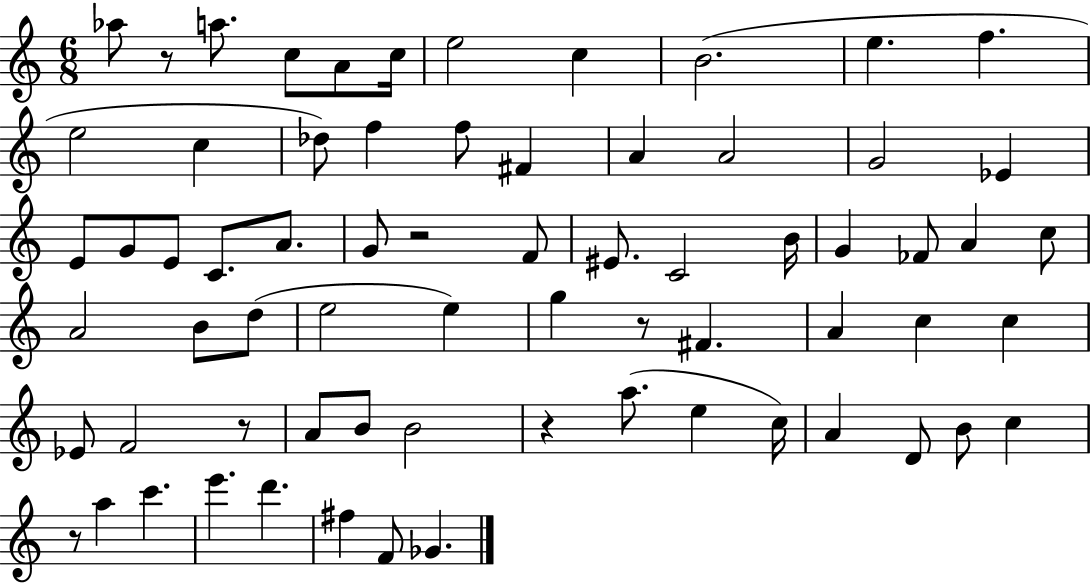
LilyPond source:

{
  \clef treble
  \numericTimeSignature
  \time 6/8
  \key c \major
  aes''8 r8 a''8. c''8 a'8 c''16 | e''2 c''4 | b'2.( | e''4. f''4. | \break e''2 c''4 | des''8) f''4 f''8 fis'4 | a'4 a'2 | g'2 ees'4 | \break e'8 g'8 e'8 c'8. a'8. | g'8 r2 f'8 | eis'8. c'2 b'16 | g'4 fes'8 a'4 c''8 | \break a'2 b'8 d''8( | e''2 e''4) | g''4 r8 fis'4. | a'4 c''4 c''4 | \break ees'8 f'2 r8 | a'8 b'8 b'2 | r4 a''8.( e''4 c''16) | a'4 d'8 b'8 c''4 | \break r8 a''4 c'''4. | e'''4. d'''4. | fis''4 f'8 ges'4. | \bar "|."
}